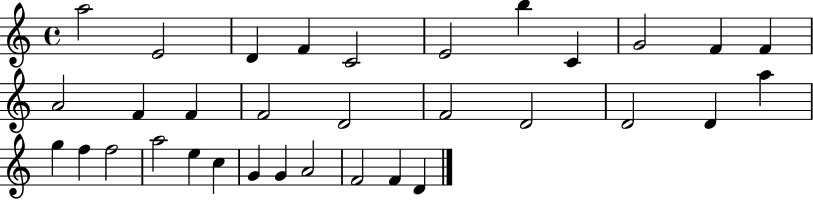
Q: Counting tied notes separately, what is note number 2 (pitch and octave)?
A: E4